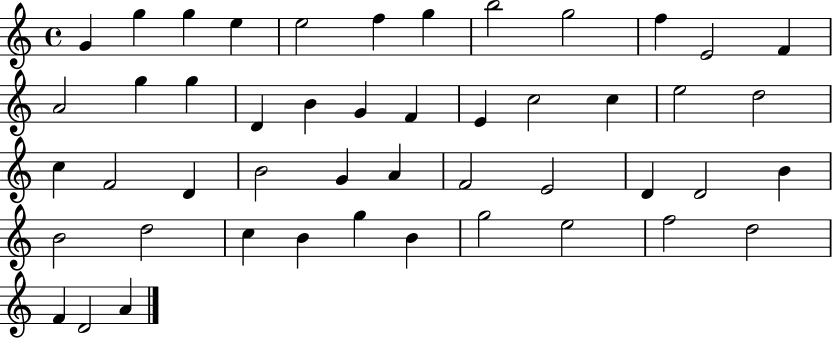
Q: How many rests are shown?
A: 0